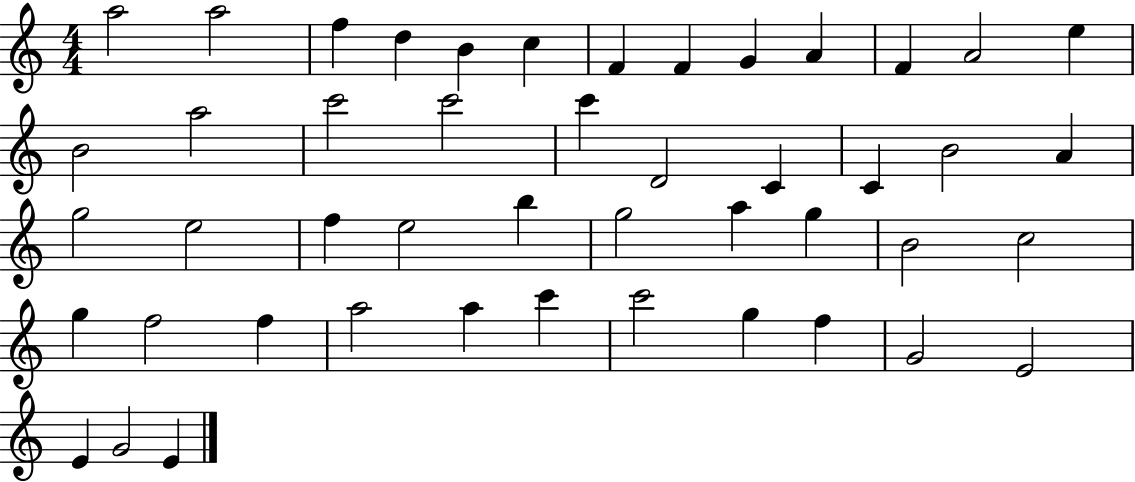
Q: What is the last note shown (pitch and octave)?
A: E4